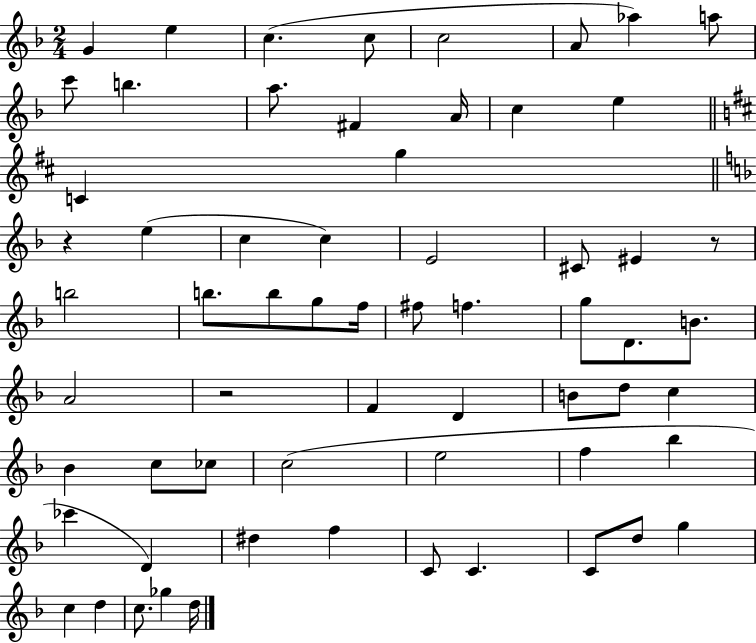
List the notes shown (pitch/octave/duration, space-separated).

G4/q E5/q C5/q. C5/e C5/h A4/e Ab5/q A5/e C6/e B5/q. A5/e. F#4/q A4/s C5/q E5/q C4/q G5/q R/q E5/q C5/q C5/q E4/h C#4/e E#4/q R/e B5/h B5/e. B5/e G5/e F5/s F#5/e F5/q. G5/e D4/e. B4/e. A4/h R/h F4/q D4/q B4/e D5/e C5/q Bb4/q C5/e Cb5/e C5/h E5/h F5/q Bb5/q Cb6/q D4/q D#5/q F5/q C4/e C4/q. C4/e D5/e G5/q C5/q D5/q C5/e. Gb5/q D5/s